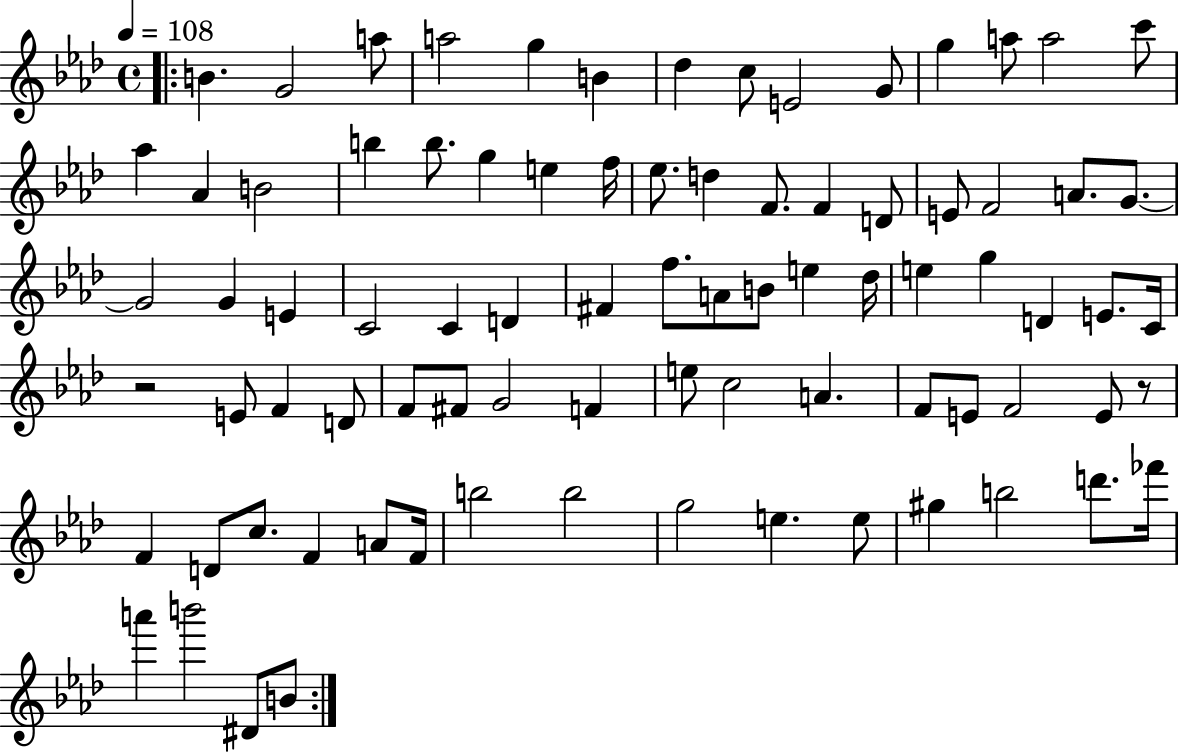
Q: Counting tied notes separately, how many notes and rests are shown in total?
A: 83